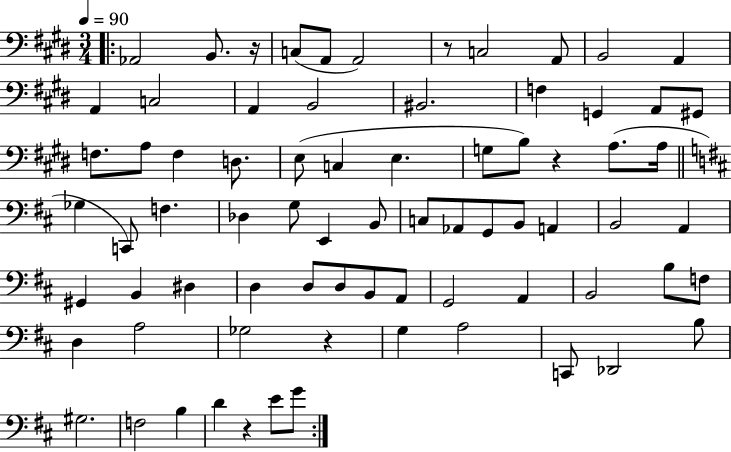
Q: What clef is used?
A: bass